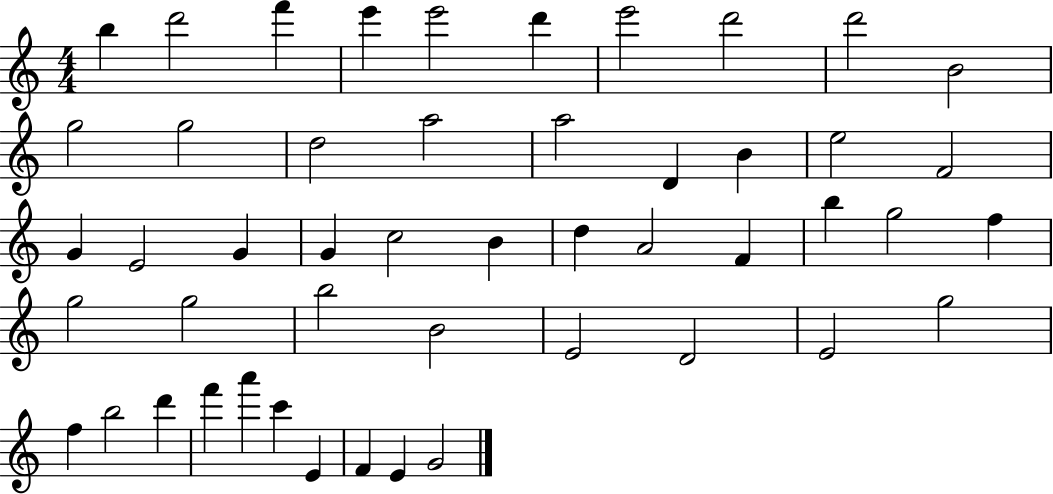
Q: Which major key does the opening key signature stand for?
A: C major